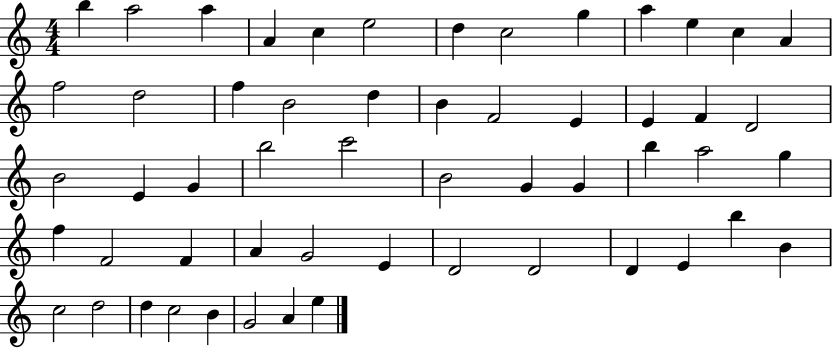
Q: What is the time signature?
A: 4/4